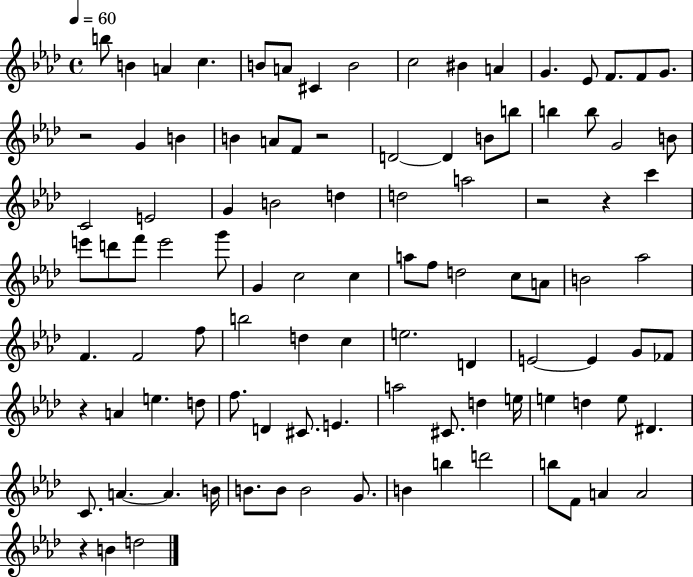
B5/e B4/q A4/q C5/q. B4/e A4/e C#4/q B4/h C5/h B#4/q A4/q G4/q. Eb4/e F4/e. F4/e G4/e. R/h G4/q B4/q B4/q A4/e F4/e R/h D4/h D4/q B4/e B5/e B5/q B5/e G4/h B4/e C4/h E4/h G4/q B4/h D5/q D5/h A5/h R/h R/q C6/q E6/e D6/e F6/e E6/h G6/e G4/q C5/h C5/q A5/e F5/e D5/h C5/e A4/e B4/h Ab5/h F4/q. F4/h F5/e B5/h D5/q C5/q E5/h. D4/q E4/h E4/q G4/e Fb4/e R/q A4/q E5/q. D5/e F5/e. D4/q C#4/e. E4/q. A5/h C#4/e. D5/q E5/s E5/q D5/q E5/e D#4/q. C4/e. A4/q. A4/q. B4/s B4/e. B4/e B4/h G4/e. B4/q B5/q D6/h B5/e F4/e A4/q A4/h R/q B4/q D5/h